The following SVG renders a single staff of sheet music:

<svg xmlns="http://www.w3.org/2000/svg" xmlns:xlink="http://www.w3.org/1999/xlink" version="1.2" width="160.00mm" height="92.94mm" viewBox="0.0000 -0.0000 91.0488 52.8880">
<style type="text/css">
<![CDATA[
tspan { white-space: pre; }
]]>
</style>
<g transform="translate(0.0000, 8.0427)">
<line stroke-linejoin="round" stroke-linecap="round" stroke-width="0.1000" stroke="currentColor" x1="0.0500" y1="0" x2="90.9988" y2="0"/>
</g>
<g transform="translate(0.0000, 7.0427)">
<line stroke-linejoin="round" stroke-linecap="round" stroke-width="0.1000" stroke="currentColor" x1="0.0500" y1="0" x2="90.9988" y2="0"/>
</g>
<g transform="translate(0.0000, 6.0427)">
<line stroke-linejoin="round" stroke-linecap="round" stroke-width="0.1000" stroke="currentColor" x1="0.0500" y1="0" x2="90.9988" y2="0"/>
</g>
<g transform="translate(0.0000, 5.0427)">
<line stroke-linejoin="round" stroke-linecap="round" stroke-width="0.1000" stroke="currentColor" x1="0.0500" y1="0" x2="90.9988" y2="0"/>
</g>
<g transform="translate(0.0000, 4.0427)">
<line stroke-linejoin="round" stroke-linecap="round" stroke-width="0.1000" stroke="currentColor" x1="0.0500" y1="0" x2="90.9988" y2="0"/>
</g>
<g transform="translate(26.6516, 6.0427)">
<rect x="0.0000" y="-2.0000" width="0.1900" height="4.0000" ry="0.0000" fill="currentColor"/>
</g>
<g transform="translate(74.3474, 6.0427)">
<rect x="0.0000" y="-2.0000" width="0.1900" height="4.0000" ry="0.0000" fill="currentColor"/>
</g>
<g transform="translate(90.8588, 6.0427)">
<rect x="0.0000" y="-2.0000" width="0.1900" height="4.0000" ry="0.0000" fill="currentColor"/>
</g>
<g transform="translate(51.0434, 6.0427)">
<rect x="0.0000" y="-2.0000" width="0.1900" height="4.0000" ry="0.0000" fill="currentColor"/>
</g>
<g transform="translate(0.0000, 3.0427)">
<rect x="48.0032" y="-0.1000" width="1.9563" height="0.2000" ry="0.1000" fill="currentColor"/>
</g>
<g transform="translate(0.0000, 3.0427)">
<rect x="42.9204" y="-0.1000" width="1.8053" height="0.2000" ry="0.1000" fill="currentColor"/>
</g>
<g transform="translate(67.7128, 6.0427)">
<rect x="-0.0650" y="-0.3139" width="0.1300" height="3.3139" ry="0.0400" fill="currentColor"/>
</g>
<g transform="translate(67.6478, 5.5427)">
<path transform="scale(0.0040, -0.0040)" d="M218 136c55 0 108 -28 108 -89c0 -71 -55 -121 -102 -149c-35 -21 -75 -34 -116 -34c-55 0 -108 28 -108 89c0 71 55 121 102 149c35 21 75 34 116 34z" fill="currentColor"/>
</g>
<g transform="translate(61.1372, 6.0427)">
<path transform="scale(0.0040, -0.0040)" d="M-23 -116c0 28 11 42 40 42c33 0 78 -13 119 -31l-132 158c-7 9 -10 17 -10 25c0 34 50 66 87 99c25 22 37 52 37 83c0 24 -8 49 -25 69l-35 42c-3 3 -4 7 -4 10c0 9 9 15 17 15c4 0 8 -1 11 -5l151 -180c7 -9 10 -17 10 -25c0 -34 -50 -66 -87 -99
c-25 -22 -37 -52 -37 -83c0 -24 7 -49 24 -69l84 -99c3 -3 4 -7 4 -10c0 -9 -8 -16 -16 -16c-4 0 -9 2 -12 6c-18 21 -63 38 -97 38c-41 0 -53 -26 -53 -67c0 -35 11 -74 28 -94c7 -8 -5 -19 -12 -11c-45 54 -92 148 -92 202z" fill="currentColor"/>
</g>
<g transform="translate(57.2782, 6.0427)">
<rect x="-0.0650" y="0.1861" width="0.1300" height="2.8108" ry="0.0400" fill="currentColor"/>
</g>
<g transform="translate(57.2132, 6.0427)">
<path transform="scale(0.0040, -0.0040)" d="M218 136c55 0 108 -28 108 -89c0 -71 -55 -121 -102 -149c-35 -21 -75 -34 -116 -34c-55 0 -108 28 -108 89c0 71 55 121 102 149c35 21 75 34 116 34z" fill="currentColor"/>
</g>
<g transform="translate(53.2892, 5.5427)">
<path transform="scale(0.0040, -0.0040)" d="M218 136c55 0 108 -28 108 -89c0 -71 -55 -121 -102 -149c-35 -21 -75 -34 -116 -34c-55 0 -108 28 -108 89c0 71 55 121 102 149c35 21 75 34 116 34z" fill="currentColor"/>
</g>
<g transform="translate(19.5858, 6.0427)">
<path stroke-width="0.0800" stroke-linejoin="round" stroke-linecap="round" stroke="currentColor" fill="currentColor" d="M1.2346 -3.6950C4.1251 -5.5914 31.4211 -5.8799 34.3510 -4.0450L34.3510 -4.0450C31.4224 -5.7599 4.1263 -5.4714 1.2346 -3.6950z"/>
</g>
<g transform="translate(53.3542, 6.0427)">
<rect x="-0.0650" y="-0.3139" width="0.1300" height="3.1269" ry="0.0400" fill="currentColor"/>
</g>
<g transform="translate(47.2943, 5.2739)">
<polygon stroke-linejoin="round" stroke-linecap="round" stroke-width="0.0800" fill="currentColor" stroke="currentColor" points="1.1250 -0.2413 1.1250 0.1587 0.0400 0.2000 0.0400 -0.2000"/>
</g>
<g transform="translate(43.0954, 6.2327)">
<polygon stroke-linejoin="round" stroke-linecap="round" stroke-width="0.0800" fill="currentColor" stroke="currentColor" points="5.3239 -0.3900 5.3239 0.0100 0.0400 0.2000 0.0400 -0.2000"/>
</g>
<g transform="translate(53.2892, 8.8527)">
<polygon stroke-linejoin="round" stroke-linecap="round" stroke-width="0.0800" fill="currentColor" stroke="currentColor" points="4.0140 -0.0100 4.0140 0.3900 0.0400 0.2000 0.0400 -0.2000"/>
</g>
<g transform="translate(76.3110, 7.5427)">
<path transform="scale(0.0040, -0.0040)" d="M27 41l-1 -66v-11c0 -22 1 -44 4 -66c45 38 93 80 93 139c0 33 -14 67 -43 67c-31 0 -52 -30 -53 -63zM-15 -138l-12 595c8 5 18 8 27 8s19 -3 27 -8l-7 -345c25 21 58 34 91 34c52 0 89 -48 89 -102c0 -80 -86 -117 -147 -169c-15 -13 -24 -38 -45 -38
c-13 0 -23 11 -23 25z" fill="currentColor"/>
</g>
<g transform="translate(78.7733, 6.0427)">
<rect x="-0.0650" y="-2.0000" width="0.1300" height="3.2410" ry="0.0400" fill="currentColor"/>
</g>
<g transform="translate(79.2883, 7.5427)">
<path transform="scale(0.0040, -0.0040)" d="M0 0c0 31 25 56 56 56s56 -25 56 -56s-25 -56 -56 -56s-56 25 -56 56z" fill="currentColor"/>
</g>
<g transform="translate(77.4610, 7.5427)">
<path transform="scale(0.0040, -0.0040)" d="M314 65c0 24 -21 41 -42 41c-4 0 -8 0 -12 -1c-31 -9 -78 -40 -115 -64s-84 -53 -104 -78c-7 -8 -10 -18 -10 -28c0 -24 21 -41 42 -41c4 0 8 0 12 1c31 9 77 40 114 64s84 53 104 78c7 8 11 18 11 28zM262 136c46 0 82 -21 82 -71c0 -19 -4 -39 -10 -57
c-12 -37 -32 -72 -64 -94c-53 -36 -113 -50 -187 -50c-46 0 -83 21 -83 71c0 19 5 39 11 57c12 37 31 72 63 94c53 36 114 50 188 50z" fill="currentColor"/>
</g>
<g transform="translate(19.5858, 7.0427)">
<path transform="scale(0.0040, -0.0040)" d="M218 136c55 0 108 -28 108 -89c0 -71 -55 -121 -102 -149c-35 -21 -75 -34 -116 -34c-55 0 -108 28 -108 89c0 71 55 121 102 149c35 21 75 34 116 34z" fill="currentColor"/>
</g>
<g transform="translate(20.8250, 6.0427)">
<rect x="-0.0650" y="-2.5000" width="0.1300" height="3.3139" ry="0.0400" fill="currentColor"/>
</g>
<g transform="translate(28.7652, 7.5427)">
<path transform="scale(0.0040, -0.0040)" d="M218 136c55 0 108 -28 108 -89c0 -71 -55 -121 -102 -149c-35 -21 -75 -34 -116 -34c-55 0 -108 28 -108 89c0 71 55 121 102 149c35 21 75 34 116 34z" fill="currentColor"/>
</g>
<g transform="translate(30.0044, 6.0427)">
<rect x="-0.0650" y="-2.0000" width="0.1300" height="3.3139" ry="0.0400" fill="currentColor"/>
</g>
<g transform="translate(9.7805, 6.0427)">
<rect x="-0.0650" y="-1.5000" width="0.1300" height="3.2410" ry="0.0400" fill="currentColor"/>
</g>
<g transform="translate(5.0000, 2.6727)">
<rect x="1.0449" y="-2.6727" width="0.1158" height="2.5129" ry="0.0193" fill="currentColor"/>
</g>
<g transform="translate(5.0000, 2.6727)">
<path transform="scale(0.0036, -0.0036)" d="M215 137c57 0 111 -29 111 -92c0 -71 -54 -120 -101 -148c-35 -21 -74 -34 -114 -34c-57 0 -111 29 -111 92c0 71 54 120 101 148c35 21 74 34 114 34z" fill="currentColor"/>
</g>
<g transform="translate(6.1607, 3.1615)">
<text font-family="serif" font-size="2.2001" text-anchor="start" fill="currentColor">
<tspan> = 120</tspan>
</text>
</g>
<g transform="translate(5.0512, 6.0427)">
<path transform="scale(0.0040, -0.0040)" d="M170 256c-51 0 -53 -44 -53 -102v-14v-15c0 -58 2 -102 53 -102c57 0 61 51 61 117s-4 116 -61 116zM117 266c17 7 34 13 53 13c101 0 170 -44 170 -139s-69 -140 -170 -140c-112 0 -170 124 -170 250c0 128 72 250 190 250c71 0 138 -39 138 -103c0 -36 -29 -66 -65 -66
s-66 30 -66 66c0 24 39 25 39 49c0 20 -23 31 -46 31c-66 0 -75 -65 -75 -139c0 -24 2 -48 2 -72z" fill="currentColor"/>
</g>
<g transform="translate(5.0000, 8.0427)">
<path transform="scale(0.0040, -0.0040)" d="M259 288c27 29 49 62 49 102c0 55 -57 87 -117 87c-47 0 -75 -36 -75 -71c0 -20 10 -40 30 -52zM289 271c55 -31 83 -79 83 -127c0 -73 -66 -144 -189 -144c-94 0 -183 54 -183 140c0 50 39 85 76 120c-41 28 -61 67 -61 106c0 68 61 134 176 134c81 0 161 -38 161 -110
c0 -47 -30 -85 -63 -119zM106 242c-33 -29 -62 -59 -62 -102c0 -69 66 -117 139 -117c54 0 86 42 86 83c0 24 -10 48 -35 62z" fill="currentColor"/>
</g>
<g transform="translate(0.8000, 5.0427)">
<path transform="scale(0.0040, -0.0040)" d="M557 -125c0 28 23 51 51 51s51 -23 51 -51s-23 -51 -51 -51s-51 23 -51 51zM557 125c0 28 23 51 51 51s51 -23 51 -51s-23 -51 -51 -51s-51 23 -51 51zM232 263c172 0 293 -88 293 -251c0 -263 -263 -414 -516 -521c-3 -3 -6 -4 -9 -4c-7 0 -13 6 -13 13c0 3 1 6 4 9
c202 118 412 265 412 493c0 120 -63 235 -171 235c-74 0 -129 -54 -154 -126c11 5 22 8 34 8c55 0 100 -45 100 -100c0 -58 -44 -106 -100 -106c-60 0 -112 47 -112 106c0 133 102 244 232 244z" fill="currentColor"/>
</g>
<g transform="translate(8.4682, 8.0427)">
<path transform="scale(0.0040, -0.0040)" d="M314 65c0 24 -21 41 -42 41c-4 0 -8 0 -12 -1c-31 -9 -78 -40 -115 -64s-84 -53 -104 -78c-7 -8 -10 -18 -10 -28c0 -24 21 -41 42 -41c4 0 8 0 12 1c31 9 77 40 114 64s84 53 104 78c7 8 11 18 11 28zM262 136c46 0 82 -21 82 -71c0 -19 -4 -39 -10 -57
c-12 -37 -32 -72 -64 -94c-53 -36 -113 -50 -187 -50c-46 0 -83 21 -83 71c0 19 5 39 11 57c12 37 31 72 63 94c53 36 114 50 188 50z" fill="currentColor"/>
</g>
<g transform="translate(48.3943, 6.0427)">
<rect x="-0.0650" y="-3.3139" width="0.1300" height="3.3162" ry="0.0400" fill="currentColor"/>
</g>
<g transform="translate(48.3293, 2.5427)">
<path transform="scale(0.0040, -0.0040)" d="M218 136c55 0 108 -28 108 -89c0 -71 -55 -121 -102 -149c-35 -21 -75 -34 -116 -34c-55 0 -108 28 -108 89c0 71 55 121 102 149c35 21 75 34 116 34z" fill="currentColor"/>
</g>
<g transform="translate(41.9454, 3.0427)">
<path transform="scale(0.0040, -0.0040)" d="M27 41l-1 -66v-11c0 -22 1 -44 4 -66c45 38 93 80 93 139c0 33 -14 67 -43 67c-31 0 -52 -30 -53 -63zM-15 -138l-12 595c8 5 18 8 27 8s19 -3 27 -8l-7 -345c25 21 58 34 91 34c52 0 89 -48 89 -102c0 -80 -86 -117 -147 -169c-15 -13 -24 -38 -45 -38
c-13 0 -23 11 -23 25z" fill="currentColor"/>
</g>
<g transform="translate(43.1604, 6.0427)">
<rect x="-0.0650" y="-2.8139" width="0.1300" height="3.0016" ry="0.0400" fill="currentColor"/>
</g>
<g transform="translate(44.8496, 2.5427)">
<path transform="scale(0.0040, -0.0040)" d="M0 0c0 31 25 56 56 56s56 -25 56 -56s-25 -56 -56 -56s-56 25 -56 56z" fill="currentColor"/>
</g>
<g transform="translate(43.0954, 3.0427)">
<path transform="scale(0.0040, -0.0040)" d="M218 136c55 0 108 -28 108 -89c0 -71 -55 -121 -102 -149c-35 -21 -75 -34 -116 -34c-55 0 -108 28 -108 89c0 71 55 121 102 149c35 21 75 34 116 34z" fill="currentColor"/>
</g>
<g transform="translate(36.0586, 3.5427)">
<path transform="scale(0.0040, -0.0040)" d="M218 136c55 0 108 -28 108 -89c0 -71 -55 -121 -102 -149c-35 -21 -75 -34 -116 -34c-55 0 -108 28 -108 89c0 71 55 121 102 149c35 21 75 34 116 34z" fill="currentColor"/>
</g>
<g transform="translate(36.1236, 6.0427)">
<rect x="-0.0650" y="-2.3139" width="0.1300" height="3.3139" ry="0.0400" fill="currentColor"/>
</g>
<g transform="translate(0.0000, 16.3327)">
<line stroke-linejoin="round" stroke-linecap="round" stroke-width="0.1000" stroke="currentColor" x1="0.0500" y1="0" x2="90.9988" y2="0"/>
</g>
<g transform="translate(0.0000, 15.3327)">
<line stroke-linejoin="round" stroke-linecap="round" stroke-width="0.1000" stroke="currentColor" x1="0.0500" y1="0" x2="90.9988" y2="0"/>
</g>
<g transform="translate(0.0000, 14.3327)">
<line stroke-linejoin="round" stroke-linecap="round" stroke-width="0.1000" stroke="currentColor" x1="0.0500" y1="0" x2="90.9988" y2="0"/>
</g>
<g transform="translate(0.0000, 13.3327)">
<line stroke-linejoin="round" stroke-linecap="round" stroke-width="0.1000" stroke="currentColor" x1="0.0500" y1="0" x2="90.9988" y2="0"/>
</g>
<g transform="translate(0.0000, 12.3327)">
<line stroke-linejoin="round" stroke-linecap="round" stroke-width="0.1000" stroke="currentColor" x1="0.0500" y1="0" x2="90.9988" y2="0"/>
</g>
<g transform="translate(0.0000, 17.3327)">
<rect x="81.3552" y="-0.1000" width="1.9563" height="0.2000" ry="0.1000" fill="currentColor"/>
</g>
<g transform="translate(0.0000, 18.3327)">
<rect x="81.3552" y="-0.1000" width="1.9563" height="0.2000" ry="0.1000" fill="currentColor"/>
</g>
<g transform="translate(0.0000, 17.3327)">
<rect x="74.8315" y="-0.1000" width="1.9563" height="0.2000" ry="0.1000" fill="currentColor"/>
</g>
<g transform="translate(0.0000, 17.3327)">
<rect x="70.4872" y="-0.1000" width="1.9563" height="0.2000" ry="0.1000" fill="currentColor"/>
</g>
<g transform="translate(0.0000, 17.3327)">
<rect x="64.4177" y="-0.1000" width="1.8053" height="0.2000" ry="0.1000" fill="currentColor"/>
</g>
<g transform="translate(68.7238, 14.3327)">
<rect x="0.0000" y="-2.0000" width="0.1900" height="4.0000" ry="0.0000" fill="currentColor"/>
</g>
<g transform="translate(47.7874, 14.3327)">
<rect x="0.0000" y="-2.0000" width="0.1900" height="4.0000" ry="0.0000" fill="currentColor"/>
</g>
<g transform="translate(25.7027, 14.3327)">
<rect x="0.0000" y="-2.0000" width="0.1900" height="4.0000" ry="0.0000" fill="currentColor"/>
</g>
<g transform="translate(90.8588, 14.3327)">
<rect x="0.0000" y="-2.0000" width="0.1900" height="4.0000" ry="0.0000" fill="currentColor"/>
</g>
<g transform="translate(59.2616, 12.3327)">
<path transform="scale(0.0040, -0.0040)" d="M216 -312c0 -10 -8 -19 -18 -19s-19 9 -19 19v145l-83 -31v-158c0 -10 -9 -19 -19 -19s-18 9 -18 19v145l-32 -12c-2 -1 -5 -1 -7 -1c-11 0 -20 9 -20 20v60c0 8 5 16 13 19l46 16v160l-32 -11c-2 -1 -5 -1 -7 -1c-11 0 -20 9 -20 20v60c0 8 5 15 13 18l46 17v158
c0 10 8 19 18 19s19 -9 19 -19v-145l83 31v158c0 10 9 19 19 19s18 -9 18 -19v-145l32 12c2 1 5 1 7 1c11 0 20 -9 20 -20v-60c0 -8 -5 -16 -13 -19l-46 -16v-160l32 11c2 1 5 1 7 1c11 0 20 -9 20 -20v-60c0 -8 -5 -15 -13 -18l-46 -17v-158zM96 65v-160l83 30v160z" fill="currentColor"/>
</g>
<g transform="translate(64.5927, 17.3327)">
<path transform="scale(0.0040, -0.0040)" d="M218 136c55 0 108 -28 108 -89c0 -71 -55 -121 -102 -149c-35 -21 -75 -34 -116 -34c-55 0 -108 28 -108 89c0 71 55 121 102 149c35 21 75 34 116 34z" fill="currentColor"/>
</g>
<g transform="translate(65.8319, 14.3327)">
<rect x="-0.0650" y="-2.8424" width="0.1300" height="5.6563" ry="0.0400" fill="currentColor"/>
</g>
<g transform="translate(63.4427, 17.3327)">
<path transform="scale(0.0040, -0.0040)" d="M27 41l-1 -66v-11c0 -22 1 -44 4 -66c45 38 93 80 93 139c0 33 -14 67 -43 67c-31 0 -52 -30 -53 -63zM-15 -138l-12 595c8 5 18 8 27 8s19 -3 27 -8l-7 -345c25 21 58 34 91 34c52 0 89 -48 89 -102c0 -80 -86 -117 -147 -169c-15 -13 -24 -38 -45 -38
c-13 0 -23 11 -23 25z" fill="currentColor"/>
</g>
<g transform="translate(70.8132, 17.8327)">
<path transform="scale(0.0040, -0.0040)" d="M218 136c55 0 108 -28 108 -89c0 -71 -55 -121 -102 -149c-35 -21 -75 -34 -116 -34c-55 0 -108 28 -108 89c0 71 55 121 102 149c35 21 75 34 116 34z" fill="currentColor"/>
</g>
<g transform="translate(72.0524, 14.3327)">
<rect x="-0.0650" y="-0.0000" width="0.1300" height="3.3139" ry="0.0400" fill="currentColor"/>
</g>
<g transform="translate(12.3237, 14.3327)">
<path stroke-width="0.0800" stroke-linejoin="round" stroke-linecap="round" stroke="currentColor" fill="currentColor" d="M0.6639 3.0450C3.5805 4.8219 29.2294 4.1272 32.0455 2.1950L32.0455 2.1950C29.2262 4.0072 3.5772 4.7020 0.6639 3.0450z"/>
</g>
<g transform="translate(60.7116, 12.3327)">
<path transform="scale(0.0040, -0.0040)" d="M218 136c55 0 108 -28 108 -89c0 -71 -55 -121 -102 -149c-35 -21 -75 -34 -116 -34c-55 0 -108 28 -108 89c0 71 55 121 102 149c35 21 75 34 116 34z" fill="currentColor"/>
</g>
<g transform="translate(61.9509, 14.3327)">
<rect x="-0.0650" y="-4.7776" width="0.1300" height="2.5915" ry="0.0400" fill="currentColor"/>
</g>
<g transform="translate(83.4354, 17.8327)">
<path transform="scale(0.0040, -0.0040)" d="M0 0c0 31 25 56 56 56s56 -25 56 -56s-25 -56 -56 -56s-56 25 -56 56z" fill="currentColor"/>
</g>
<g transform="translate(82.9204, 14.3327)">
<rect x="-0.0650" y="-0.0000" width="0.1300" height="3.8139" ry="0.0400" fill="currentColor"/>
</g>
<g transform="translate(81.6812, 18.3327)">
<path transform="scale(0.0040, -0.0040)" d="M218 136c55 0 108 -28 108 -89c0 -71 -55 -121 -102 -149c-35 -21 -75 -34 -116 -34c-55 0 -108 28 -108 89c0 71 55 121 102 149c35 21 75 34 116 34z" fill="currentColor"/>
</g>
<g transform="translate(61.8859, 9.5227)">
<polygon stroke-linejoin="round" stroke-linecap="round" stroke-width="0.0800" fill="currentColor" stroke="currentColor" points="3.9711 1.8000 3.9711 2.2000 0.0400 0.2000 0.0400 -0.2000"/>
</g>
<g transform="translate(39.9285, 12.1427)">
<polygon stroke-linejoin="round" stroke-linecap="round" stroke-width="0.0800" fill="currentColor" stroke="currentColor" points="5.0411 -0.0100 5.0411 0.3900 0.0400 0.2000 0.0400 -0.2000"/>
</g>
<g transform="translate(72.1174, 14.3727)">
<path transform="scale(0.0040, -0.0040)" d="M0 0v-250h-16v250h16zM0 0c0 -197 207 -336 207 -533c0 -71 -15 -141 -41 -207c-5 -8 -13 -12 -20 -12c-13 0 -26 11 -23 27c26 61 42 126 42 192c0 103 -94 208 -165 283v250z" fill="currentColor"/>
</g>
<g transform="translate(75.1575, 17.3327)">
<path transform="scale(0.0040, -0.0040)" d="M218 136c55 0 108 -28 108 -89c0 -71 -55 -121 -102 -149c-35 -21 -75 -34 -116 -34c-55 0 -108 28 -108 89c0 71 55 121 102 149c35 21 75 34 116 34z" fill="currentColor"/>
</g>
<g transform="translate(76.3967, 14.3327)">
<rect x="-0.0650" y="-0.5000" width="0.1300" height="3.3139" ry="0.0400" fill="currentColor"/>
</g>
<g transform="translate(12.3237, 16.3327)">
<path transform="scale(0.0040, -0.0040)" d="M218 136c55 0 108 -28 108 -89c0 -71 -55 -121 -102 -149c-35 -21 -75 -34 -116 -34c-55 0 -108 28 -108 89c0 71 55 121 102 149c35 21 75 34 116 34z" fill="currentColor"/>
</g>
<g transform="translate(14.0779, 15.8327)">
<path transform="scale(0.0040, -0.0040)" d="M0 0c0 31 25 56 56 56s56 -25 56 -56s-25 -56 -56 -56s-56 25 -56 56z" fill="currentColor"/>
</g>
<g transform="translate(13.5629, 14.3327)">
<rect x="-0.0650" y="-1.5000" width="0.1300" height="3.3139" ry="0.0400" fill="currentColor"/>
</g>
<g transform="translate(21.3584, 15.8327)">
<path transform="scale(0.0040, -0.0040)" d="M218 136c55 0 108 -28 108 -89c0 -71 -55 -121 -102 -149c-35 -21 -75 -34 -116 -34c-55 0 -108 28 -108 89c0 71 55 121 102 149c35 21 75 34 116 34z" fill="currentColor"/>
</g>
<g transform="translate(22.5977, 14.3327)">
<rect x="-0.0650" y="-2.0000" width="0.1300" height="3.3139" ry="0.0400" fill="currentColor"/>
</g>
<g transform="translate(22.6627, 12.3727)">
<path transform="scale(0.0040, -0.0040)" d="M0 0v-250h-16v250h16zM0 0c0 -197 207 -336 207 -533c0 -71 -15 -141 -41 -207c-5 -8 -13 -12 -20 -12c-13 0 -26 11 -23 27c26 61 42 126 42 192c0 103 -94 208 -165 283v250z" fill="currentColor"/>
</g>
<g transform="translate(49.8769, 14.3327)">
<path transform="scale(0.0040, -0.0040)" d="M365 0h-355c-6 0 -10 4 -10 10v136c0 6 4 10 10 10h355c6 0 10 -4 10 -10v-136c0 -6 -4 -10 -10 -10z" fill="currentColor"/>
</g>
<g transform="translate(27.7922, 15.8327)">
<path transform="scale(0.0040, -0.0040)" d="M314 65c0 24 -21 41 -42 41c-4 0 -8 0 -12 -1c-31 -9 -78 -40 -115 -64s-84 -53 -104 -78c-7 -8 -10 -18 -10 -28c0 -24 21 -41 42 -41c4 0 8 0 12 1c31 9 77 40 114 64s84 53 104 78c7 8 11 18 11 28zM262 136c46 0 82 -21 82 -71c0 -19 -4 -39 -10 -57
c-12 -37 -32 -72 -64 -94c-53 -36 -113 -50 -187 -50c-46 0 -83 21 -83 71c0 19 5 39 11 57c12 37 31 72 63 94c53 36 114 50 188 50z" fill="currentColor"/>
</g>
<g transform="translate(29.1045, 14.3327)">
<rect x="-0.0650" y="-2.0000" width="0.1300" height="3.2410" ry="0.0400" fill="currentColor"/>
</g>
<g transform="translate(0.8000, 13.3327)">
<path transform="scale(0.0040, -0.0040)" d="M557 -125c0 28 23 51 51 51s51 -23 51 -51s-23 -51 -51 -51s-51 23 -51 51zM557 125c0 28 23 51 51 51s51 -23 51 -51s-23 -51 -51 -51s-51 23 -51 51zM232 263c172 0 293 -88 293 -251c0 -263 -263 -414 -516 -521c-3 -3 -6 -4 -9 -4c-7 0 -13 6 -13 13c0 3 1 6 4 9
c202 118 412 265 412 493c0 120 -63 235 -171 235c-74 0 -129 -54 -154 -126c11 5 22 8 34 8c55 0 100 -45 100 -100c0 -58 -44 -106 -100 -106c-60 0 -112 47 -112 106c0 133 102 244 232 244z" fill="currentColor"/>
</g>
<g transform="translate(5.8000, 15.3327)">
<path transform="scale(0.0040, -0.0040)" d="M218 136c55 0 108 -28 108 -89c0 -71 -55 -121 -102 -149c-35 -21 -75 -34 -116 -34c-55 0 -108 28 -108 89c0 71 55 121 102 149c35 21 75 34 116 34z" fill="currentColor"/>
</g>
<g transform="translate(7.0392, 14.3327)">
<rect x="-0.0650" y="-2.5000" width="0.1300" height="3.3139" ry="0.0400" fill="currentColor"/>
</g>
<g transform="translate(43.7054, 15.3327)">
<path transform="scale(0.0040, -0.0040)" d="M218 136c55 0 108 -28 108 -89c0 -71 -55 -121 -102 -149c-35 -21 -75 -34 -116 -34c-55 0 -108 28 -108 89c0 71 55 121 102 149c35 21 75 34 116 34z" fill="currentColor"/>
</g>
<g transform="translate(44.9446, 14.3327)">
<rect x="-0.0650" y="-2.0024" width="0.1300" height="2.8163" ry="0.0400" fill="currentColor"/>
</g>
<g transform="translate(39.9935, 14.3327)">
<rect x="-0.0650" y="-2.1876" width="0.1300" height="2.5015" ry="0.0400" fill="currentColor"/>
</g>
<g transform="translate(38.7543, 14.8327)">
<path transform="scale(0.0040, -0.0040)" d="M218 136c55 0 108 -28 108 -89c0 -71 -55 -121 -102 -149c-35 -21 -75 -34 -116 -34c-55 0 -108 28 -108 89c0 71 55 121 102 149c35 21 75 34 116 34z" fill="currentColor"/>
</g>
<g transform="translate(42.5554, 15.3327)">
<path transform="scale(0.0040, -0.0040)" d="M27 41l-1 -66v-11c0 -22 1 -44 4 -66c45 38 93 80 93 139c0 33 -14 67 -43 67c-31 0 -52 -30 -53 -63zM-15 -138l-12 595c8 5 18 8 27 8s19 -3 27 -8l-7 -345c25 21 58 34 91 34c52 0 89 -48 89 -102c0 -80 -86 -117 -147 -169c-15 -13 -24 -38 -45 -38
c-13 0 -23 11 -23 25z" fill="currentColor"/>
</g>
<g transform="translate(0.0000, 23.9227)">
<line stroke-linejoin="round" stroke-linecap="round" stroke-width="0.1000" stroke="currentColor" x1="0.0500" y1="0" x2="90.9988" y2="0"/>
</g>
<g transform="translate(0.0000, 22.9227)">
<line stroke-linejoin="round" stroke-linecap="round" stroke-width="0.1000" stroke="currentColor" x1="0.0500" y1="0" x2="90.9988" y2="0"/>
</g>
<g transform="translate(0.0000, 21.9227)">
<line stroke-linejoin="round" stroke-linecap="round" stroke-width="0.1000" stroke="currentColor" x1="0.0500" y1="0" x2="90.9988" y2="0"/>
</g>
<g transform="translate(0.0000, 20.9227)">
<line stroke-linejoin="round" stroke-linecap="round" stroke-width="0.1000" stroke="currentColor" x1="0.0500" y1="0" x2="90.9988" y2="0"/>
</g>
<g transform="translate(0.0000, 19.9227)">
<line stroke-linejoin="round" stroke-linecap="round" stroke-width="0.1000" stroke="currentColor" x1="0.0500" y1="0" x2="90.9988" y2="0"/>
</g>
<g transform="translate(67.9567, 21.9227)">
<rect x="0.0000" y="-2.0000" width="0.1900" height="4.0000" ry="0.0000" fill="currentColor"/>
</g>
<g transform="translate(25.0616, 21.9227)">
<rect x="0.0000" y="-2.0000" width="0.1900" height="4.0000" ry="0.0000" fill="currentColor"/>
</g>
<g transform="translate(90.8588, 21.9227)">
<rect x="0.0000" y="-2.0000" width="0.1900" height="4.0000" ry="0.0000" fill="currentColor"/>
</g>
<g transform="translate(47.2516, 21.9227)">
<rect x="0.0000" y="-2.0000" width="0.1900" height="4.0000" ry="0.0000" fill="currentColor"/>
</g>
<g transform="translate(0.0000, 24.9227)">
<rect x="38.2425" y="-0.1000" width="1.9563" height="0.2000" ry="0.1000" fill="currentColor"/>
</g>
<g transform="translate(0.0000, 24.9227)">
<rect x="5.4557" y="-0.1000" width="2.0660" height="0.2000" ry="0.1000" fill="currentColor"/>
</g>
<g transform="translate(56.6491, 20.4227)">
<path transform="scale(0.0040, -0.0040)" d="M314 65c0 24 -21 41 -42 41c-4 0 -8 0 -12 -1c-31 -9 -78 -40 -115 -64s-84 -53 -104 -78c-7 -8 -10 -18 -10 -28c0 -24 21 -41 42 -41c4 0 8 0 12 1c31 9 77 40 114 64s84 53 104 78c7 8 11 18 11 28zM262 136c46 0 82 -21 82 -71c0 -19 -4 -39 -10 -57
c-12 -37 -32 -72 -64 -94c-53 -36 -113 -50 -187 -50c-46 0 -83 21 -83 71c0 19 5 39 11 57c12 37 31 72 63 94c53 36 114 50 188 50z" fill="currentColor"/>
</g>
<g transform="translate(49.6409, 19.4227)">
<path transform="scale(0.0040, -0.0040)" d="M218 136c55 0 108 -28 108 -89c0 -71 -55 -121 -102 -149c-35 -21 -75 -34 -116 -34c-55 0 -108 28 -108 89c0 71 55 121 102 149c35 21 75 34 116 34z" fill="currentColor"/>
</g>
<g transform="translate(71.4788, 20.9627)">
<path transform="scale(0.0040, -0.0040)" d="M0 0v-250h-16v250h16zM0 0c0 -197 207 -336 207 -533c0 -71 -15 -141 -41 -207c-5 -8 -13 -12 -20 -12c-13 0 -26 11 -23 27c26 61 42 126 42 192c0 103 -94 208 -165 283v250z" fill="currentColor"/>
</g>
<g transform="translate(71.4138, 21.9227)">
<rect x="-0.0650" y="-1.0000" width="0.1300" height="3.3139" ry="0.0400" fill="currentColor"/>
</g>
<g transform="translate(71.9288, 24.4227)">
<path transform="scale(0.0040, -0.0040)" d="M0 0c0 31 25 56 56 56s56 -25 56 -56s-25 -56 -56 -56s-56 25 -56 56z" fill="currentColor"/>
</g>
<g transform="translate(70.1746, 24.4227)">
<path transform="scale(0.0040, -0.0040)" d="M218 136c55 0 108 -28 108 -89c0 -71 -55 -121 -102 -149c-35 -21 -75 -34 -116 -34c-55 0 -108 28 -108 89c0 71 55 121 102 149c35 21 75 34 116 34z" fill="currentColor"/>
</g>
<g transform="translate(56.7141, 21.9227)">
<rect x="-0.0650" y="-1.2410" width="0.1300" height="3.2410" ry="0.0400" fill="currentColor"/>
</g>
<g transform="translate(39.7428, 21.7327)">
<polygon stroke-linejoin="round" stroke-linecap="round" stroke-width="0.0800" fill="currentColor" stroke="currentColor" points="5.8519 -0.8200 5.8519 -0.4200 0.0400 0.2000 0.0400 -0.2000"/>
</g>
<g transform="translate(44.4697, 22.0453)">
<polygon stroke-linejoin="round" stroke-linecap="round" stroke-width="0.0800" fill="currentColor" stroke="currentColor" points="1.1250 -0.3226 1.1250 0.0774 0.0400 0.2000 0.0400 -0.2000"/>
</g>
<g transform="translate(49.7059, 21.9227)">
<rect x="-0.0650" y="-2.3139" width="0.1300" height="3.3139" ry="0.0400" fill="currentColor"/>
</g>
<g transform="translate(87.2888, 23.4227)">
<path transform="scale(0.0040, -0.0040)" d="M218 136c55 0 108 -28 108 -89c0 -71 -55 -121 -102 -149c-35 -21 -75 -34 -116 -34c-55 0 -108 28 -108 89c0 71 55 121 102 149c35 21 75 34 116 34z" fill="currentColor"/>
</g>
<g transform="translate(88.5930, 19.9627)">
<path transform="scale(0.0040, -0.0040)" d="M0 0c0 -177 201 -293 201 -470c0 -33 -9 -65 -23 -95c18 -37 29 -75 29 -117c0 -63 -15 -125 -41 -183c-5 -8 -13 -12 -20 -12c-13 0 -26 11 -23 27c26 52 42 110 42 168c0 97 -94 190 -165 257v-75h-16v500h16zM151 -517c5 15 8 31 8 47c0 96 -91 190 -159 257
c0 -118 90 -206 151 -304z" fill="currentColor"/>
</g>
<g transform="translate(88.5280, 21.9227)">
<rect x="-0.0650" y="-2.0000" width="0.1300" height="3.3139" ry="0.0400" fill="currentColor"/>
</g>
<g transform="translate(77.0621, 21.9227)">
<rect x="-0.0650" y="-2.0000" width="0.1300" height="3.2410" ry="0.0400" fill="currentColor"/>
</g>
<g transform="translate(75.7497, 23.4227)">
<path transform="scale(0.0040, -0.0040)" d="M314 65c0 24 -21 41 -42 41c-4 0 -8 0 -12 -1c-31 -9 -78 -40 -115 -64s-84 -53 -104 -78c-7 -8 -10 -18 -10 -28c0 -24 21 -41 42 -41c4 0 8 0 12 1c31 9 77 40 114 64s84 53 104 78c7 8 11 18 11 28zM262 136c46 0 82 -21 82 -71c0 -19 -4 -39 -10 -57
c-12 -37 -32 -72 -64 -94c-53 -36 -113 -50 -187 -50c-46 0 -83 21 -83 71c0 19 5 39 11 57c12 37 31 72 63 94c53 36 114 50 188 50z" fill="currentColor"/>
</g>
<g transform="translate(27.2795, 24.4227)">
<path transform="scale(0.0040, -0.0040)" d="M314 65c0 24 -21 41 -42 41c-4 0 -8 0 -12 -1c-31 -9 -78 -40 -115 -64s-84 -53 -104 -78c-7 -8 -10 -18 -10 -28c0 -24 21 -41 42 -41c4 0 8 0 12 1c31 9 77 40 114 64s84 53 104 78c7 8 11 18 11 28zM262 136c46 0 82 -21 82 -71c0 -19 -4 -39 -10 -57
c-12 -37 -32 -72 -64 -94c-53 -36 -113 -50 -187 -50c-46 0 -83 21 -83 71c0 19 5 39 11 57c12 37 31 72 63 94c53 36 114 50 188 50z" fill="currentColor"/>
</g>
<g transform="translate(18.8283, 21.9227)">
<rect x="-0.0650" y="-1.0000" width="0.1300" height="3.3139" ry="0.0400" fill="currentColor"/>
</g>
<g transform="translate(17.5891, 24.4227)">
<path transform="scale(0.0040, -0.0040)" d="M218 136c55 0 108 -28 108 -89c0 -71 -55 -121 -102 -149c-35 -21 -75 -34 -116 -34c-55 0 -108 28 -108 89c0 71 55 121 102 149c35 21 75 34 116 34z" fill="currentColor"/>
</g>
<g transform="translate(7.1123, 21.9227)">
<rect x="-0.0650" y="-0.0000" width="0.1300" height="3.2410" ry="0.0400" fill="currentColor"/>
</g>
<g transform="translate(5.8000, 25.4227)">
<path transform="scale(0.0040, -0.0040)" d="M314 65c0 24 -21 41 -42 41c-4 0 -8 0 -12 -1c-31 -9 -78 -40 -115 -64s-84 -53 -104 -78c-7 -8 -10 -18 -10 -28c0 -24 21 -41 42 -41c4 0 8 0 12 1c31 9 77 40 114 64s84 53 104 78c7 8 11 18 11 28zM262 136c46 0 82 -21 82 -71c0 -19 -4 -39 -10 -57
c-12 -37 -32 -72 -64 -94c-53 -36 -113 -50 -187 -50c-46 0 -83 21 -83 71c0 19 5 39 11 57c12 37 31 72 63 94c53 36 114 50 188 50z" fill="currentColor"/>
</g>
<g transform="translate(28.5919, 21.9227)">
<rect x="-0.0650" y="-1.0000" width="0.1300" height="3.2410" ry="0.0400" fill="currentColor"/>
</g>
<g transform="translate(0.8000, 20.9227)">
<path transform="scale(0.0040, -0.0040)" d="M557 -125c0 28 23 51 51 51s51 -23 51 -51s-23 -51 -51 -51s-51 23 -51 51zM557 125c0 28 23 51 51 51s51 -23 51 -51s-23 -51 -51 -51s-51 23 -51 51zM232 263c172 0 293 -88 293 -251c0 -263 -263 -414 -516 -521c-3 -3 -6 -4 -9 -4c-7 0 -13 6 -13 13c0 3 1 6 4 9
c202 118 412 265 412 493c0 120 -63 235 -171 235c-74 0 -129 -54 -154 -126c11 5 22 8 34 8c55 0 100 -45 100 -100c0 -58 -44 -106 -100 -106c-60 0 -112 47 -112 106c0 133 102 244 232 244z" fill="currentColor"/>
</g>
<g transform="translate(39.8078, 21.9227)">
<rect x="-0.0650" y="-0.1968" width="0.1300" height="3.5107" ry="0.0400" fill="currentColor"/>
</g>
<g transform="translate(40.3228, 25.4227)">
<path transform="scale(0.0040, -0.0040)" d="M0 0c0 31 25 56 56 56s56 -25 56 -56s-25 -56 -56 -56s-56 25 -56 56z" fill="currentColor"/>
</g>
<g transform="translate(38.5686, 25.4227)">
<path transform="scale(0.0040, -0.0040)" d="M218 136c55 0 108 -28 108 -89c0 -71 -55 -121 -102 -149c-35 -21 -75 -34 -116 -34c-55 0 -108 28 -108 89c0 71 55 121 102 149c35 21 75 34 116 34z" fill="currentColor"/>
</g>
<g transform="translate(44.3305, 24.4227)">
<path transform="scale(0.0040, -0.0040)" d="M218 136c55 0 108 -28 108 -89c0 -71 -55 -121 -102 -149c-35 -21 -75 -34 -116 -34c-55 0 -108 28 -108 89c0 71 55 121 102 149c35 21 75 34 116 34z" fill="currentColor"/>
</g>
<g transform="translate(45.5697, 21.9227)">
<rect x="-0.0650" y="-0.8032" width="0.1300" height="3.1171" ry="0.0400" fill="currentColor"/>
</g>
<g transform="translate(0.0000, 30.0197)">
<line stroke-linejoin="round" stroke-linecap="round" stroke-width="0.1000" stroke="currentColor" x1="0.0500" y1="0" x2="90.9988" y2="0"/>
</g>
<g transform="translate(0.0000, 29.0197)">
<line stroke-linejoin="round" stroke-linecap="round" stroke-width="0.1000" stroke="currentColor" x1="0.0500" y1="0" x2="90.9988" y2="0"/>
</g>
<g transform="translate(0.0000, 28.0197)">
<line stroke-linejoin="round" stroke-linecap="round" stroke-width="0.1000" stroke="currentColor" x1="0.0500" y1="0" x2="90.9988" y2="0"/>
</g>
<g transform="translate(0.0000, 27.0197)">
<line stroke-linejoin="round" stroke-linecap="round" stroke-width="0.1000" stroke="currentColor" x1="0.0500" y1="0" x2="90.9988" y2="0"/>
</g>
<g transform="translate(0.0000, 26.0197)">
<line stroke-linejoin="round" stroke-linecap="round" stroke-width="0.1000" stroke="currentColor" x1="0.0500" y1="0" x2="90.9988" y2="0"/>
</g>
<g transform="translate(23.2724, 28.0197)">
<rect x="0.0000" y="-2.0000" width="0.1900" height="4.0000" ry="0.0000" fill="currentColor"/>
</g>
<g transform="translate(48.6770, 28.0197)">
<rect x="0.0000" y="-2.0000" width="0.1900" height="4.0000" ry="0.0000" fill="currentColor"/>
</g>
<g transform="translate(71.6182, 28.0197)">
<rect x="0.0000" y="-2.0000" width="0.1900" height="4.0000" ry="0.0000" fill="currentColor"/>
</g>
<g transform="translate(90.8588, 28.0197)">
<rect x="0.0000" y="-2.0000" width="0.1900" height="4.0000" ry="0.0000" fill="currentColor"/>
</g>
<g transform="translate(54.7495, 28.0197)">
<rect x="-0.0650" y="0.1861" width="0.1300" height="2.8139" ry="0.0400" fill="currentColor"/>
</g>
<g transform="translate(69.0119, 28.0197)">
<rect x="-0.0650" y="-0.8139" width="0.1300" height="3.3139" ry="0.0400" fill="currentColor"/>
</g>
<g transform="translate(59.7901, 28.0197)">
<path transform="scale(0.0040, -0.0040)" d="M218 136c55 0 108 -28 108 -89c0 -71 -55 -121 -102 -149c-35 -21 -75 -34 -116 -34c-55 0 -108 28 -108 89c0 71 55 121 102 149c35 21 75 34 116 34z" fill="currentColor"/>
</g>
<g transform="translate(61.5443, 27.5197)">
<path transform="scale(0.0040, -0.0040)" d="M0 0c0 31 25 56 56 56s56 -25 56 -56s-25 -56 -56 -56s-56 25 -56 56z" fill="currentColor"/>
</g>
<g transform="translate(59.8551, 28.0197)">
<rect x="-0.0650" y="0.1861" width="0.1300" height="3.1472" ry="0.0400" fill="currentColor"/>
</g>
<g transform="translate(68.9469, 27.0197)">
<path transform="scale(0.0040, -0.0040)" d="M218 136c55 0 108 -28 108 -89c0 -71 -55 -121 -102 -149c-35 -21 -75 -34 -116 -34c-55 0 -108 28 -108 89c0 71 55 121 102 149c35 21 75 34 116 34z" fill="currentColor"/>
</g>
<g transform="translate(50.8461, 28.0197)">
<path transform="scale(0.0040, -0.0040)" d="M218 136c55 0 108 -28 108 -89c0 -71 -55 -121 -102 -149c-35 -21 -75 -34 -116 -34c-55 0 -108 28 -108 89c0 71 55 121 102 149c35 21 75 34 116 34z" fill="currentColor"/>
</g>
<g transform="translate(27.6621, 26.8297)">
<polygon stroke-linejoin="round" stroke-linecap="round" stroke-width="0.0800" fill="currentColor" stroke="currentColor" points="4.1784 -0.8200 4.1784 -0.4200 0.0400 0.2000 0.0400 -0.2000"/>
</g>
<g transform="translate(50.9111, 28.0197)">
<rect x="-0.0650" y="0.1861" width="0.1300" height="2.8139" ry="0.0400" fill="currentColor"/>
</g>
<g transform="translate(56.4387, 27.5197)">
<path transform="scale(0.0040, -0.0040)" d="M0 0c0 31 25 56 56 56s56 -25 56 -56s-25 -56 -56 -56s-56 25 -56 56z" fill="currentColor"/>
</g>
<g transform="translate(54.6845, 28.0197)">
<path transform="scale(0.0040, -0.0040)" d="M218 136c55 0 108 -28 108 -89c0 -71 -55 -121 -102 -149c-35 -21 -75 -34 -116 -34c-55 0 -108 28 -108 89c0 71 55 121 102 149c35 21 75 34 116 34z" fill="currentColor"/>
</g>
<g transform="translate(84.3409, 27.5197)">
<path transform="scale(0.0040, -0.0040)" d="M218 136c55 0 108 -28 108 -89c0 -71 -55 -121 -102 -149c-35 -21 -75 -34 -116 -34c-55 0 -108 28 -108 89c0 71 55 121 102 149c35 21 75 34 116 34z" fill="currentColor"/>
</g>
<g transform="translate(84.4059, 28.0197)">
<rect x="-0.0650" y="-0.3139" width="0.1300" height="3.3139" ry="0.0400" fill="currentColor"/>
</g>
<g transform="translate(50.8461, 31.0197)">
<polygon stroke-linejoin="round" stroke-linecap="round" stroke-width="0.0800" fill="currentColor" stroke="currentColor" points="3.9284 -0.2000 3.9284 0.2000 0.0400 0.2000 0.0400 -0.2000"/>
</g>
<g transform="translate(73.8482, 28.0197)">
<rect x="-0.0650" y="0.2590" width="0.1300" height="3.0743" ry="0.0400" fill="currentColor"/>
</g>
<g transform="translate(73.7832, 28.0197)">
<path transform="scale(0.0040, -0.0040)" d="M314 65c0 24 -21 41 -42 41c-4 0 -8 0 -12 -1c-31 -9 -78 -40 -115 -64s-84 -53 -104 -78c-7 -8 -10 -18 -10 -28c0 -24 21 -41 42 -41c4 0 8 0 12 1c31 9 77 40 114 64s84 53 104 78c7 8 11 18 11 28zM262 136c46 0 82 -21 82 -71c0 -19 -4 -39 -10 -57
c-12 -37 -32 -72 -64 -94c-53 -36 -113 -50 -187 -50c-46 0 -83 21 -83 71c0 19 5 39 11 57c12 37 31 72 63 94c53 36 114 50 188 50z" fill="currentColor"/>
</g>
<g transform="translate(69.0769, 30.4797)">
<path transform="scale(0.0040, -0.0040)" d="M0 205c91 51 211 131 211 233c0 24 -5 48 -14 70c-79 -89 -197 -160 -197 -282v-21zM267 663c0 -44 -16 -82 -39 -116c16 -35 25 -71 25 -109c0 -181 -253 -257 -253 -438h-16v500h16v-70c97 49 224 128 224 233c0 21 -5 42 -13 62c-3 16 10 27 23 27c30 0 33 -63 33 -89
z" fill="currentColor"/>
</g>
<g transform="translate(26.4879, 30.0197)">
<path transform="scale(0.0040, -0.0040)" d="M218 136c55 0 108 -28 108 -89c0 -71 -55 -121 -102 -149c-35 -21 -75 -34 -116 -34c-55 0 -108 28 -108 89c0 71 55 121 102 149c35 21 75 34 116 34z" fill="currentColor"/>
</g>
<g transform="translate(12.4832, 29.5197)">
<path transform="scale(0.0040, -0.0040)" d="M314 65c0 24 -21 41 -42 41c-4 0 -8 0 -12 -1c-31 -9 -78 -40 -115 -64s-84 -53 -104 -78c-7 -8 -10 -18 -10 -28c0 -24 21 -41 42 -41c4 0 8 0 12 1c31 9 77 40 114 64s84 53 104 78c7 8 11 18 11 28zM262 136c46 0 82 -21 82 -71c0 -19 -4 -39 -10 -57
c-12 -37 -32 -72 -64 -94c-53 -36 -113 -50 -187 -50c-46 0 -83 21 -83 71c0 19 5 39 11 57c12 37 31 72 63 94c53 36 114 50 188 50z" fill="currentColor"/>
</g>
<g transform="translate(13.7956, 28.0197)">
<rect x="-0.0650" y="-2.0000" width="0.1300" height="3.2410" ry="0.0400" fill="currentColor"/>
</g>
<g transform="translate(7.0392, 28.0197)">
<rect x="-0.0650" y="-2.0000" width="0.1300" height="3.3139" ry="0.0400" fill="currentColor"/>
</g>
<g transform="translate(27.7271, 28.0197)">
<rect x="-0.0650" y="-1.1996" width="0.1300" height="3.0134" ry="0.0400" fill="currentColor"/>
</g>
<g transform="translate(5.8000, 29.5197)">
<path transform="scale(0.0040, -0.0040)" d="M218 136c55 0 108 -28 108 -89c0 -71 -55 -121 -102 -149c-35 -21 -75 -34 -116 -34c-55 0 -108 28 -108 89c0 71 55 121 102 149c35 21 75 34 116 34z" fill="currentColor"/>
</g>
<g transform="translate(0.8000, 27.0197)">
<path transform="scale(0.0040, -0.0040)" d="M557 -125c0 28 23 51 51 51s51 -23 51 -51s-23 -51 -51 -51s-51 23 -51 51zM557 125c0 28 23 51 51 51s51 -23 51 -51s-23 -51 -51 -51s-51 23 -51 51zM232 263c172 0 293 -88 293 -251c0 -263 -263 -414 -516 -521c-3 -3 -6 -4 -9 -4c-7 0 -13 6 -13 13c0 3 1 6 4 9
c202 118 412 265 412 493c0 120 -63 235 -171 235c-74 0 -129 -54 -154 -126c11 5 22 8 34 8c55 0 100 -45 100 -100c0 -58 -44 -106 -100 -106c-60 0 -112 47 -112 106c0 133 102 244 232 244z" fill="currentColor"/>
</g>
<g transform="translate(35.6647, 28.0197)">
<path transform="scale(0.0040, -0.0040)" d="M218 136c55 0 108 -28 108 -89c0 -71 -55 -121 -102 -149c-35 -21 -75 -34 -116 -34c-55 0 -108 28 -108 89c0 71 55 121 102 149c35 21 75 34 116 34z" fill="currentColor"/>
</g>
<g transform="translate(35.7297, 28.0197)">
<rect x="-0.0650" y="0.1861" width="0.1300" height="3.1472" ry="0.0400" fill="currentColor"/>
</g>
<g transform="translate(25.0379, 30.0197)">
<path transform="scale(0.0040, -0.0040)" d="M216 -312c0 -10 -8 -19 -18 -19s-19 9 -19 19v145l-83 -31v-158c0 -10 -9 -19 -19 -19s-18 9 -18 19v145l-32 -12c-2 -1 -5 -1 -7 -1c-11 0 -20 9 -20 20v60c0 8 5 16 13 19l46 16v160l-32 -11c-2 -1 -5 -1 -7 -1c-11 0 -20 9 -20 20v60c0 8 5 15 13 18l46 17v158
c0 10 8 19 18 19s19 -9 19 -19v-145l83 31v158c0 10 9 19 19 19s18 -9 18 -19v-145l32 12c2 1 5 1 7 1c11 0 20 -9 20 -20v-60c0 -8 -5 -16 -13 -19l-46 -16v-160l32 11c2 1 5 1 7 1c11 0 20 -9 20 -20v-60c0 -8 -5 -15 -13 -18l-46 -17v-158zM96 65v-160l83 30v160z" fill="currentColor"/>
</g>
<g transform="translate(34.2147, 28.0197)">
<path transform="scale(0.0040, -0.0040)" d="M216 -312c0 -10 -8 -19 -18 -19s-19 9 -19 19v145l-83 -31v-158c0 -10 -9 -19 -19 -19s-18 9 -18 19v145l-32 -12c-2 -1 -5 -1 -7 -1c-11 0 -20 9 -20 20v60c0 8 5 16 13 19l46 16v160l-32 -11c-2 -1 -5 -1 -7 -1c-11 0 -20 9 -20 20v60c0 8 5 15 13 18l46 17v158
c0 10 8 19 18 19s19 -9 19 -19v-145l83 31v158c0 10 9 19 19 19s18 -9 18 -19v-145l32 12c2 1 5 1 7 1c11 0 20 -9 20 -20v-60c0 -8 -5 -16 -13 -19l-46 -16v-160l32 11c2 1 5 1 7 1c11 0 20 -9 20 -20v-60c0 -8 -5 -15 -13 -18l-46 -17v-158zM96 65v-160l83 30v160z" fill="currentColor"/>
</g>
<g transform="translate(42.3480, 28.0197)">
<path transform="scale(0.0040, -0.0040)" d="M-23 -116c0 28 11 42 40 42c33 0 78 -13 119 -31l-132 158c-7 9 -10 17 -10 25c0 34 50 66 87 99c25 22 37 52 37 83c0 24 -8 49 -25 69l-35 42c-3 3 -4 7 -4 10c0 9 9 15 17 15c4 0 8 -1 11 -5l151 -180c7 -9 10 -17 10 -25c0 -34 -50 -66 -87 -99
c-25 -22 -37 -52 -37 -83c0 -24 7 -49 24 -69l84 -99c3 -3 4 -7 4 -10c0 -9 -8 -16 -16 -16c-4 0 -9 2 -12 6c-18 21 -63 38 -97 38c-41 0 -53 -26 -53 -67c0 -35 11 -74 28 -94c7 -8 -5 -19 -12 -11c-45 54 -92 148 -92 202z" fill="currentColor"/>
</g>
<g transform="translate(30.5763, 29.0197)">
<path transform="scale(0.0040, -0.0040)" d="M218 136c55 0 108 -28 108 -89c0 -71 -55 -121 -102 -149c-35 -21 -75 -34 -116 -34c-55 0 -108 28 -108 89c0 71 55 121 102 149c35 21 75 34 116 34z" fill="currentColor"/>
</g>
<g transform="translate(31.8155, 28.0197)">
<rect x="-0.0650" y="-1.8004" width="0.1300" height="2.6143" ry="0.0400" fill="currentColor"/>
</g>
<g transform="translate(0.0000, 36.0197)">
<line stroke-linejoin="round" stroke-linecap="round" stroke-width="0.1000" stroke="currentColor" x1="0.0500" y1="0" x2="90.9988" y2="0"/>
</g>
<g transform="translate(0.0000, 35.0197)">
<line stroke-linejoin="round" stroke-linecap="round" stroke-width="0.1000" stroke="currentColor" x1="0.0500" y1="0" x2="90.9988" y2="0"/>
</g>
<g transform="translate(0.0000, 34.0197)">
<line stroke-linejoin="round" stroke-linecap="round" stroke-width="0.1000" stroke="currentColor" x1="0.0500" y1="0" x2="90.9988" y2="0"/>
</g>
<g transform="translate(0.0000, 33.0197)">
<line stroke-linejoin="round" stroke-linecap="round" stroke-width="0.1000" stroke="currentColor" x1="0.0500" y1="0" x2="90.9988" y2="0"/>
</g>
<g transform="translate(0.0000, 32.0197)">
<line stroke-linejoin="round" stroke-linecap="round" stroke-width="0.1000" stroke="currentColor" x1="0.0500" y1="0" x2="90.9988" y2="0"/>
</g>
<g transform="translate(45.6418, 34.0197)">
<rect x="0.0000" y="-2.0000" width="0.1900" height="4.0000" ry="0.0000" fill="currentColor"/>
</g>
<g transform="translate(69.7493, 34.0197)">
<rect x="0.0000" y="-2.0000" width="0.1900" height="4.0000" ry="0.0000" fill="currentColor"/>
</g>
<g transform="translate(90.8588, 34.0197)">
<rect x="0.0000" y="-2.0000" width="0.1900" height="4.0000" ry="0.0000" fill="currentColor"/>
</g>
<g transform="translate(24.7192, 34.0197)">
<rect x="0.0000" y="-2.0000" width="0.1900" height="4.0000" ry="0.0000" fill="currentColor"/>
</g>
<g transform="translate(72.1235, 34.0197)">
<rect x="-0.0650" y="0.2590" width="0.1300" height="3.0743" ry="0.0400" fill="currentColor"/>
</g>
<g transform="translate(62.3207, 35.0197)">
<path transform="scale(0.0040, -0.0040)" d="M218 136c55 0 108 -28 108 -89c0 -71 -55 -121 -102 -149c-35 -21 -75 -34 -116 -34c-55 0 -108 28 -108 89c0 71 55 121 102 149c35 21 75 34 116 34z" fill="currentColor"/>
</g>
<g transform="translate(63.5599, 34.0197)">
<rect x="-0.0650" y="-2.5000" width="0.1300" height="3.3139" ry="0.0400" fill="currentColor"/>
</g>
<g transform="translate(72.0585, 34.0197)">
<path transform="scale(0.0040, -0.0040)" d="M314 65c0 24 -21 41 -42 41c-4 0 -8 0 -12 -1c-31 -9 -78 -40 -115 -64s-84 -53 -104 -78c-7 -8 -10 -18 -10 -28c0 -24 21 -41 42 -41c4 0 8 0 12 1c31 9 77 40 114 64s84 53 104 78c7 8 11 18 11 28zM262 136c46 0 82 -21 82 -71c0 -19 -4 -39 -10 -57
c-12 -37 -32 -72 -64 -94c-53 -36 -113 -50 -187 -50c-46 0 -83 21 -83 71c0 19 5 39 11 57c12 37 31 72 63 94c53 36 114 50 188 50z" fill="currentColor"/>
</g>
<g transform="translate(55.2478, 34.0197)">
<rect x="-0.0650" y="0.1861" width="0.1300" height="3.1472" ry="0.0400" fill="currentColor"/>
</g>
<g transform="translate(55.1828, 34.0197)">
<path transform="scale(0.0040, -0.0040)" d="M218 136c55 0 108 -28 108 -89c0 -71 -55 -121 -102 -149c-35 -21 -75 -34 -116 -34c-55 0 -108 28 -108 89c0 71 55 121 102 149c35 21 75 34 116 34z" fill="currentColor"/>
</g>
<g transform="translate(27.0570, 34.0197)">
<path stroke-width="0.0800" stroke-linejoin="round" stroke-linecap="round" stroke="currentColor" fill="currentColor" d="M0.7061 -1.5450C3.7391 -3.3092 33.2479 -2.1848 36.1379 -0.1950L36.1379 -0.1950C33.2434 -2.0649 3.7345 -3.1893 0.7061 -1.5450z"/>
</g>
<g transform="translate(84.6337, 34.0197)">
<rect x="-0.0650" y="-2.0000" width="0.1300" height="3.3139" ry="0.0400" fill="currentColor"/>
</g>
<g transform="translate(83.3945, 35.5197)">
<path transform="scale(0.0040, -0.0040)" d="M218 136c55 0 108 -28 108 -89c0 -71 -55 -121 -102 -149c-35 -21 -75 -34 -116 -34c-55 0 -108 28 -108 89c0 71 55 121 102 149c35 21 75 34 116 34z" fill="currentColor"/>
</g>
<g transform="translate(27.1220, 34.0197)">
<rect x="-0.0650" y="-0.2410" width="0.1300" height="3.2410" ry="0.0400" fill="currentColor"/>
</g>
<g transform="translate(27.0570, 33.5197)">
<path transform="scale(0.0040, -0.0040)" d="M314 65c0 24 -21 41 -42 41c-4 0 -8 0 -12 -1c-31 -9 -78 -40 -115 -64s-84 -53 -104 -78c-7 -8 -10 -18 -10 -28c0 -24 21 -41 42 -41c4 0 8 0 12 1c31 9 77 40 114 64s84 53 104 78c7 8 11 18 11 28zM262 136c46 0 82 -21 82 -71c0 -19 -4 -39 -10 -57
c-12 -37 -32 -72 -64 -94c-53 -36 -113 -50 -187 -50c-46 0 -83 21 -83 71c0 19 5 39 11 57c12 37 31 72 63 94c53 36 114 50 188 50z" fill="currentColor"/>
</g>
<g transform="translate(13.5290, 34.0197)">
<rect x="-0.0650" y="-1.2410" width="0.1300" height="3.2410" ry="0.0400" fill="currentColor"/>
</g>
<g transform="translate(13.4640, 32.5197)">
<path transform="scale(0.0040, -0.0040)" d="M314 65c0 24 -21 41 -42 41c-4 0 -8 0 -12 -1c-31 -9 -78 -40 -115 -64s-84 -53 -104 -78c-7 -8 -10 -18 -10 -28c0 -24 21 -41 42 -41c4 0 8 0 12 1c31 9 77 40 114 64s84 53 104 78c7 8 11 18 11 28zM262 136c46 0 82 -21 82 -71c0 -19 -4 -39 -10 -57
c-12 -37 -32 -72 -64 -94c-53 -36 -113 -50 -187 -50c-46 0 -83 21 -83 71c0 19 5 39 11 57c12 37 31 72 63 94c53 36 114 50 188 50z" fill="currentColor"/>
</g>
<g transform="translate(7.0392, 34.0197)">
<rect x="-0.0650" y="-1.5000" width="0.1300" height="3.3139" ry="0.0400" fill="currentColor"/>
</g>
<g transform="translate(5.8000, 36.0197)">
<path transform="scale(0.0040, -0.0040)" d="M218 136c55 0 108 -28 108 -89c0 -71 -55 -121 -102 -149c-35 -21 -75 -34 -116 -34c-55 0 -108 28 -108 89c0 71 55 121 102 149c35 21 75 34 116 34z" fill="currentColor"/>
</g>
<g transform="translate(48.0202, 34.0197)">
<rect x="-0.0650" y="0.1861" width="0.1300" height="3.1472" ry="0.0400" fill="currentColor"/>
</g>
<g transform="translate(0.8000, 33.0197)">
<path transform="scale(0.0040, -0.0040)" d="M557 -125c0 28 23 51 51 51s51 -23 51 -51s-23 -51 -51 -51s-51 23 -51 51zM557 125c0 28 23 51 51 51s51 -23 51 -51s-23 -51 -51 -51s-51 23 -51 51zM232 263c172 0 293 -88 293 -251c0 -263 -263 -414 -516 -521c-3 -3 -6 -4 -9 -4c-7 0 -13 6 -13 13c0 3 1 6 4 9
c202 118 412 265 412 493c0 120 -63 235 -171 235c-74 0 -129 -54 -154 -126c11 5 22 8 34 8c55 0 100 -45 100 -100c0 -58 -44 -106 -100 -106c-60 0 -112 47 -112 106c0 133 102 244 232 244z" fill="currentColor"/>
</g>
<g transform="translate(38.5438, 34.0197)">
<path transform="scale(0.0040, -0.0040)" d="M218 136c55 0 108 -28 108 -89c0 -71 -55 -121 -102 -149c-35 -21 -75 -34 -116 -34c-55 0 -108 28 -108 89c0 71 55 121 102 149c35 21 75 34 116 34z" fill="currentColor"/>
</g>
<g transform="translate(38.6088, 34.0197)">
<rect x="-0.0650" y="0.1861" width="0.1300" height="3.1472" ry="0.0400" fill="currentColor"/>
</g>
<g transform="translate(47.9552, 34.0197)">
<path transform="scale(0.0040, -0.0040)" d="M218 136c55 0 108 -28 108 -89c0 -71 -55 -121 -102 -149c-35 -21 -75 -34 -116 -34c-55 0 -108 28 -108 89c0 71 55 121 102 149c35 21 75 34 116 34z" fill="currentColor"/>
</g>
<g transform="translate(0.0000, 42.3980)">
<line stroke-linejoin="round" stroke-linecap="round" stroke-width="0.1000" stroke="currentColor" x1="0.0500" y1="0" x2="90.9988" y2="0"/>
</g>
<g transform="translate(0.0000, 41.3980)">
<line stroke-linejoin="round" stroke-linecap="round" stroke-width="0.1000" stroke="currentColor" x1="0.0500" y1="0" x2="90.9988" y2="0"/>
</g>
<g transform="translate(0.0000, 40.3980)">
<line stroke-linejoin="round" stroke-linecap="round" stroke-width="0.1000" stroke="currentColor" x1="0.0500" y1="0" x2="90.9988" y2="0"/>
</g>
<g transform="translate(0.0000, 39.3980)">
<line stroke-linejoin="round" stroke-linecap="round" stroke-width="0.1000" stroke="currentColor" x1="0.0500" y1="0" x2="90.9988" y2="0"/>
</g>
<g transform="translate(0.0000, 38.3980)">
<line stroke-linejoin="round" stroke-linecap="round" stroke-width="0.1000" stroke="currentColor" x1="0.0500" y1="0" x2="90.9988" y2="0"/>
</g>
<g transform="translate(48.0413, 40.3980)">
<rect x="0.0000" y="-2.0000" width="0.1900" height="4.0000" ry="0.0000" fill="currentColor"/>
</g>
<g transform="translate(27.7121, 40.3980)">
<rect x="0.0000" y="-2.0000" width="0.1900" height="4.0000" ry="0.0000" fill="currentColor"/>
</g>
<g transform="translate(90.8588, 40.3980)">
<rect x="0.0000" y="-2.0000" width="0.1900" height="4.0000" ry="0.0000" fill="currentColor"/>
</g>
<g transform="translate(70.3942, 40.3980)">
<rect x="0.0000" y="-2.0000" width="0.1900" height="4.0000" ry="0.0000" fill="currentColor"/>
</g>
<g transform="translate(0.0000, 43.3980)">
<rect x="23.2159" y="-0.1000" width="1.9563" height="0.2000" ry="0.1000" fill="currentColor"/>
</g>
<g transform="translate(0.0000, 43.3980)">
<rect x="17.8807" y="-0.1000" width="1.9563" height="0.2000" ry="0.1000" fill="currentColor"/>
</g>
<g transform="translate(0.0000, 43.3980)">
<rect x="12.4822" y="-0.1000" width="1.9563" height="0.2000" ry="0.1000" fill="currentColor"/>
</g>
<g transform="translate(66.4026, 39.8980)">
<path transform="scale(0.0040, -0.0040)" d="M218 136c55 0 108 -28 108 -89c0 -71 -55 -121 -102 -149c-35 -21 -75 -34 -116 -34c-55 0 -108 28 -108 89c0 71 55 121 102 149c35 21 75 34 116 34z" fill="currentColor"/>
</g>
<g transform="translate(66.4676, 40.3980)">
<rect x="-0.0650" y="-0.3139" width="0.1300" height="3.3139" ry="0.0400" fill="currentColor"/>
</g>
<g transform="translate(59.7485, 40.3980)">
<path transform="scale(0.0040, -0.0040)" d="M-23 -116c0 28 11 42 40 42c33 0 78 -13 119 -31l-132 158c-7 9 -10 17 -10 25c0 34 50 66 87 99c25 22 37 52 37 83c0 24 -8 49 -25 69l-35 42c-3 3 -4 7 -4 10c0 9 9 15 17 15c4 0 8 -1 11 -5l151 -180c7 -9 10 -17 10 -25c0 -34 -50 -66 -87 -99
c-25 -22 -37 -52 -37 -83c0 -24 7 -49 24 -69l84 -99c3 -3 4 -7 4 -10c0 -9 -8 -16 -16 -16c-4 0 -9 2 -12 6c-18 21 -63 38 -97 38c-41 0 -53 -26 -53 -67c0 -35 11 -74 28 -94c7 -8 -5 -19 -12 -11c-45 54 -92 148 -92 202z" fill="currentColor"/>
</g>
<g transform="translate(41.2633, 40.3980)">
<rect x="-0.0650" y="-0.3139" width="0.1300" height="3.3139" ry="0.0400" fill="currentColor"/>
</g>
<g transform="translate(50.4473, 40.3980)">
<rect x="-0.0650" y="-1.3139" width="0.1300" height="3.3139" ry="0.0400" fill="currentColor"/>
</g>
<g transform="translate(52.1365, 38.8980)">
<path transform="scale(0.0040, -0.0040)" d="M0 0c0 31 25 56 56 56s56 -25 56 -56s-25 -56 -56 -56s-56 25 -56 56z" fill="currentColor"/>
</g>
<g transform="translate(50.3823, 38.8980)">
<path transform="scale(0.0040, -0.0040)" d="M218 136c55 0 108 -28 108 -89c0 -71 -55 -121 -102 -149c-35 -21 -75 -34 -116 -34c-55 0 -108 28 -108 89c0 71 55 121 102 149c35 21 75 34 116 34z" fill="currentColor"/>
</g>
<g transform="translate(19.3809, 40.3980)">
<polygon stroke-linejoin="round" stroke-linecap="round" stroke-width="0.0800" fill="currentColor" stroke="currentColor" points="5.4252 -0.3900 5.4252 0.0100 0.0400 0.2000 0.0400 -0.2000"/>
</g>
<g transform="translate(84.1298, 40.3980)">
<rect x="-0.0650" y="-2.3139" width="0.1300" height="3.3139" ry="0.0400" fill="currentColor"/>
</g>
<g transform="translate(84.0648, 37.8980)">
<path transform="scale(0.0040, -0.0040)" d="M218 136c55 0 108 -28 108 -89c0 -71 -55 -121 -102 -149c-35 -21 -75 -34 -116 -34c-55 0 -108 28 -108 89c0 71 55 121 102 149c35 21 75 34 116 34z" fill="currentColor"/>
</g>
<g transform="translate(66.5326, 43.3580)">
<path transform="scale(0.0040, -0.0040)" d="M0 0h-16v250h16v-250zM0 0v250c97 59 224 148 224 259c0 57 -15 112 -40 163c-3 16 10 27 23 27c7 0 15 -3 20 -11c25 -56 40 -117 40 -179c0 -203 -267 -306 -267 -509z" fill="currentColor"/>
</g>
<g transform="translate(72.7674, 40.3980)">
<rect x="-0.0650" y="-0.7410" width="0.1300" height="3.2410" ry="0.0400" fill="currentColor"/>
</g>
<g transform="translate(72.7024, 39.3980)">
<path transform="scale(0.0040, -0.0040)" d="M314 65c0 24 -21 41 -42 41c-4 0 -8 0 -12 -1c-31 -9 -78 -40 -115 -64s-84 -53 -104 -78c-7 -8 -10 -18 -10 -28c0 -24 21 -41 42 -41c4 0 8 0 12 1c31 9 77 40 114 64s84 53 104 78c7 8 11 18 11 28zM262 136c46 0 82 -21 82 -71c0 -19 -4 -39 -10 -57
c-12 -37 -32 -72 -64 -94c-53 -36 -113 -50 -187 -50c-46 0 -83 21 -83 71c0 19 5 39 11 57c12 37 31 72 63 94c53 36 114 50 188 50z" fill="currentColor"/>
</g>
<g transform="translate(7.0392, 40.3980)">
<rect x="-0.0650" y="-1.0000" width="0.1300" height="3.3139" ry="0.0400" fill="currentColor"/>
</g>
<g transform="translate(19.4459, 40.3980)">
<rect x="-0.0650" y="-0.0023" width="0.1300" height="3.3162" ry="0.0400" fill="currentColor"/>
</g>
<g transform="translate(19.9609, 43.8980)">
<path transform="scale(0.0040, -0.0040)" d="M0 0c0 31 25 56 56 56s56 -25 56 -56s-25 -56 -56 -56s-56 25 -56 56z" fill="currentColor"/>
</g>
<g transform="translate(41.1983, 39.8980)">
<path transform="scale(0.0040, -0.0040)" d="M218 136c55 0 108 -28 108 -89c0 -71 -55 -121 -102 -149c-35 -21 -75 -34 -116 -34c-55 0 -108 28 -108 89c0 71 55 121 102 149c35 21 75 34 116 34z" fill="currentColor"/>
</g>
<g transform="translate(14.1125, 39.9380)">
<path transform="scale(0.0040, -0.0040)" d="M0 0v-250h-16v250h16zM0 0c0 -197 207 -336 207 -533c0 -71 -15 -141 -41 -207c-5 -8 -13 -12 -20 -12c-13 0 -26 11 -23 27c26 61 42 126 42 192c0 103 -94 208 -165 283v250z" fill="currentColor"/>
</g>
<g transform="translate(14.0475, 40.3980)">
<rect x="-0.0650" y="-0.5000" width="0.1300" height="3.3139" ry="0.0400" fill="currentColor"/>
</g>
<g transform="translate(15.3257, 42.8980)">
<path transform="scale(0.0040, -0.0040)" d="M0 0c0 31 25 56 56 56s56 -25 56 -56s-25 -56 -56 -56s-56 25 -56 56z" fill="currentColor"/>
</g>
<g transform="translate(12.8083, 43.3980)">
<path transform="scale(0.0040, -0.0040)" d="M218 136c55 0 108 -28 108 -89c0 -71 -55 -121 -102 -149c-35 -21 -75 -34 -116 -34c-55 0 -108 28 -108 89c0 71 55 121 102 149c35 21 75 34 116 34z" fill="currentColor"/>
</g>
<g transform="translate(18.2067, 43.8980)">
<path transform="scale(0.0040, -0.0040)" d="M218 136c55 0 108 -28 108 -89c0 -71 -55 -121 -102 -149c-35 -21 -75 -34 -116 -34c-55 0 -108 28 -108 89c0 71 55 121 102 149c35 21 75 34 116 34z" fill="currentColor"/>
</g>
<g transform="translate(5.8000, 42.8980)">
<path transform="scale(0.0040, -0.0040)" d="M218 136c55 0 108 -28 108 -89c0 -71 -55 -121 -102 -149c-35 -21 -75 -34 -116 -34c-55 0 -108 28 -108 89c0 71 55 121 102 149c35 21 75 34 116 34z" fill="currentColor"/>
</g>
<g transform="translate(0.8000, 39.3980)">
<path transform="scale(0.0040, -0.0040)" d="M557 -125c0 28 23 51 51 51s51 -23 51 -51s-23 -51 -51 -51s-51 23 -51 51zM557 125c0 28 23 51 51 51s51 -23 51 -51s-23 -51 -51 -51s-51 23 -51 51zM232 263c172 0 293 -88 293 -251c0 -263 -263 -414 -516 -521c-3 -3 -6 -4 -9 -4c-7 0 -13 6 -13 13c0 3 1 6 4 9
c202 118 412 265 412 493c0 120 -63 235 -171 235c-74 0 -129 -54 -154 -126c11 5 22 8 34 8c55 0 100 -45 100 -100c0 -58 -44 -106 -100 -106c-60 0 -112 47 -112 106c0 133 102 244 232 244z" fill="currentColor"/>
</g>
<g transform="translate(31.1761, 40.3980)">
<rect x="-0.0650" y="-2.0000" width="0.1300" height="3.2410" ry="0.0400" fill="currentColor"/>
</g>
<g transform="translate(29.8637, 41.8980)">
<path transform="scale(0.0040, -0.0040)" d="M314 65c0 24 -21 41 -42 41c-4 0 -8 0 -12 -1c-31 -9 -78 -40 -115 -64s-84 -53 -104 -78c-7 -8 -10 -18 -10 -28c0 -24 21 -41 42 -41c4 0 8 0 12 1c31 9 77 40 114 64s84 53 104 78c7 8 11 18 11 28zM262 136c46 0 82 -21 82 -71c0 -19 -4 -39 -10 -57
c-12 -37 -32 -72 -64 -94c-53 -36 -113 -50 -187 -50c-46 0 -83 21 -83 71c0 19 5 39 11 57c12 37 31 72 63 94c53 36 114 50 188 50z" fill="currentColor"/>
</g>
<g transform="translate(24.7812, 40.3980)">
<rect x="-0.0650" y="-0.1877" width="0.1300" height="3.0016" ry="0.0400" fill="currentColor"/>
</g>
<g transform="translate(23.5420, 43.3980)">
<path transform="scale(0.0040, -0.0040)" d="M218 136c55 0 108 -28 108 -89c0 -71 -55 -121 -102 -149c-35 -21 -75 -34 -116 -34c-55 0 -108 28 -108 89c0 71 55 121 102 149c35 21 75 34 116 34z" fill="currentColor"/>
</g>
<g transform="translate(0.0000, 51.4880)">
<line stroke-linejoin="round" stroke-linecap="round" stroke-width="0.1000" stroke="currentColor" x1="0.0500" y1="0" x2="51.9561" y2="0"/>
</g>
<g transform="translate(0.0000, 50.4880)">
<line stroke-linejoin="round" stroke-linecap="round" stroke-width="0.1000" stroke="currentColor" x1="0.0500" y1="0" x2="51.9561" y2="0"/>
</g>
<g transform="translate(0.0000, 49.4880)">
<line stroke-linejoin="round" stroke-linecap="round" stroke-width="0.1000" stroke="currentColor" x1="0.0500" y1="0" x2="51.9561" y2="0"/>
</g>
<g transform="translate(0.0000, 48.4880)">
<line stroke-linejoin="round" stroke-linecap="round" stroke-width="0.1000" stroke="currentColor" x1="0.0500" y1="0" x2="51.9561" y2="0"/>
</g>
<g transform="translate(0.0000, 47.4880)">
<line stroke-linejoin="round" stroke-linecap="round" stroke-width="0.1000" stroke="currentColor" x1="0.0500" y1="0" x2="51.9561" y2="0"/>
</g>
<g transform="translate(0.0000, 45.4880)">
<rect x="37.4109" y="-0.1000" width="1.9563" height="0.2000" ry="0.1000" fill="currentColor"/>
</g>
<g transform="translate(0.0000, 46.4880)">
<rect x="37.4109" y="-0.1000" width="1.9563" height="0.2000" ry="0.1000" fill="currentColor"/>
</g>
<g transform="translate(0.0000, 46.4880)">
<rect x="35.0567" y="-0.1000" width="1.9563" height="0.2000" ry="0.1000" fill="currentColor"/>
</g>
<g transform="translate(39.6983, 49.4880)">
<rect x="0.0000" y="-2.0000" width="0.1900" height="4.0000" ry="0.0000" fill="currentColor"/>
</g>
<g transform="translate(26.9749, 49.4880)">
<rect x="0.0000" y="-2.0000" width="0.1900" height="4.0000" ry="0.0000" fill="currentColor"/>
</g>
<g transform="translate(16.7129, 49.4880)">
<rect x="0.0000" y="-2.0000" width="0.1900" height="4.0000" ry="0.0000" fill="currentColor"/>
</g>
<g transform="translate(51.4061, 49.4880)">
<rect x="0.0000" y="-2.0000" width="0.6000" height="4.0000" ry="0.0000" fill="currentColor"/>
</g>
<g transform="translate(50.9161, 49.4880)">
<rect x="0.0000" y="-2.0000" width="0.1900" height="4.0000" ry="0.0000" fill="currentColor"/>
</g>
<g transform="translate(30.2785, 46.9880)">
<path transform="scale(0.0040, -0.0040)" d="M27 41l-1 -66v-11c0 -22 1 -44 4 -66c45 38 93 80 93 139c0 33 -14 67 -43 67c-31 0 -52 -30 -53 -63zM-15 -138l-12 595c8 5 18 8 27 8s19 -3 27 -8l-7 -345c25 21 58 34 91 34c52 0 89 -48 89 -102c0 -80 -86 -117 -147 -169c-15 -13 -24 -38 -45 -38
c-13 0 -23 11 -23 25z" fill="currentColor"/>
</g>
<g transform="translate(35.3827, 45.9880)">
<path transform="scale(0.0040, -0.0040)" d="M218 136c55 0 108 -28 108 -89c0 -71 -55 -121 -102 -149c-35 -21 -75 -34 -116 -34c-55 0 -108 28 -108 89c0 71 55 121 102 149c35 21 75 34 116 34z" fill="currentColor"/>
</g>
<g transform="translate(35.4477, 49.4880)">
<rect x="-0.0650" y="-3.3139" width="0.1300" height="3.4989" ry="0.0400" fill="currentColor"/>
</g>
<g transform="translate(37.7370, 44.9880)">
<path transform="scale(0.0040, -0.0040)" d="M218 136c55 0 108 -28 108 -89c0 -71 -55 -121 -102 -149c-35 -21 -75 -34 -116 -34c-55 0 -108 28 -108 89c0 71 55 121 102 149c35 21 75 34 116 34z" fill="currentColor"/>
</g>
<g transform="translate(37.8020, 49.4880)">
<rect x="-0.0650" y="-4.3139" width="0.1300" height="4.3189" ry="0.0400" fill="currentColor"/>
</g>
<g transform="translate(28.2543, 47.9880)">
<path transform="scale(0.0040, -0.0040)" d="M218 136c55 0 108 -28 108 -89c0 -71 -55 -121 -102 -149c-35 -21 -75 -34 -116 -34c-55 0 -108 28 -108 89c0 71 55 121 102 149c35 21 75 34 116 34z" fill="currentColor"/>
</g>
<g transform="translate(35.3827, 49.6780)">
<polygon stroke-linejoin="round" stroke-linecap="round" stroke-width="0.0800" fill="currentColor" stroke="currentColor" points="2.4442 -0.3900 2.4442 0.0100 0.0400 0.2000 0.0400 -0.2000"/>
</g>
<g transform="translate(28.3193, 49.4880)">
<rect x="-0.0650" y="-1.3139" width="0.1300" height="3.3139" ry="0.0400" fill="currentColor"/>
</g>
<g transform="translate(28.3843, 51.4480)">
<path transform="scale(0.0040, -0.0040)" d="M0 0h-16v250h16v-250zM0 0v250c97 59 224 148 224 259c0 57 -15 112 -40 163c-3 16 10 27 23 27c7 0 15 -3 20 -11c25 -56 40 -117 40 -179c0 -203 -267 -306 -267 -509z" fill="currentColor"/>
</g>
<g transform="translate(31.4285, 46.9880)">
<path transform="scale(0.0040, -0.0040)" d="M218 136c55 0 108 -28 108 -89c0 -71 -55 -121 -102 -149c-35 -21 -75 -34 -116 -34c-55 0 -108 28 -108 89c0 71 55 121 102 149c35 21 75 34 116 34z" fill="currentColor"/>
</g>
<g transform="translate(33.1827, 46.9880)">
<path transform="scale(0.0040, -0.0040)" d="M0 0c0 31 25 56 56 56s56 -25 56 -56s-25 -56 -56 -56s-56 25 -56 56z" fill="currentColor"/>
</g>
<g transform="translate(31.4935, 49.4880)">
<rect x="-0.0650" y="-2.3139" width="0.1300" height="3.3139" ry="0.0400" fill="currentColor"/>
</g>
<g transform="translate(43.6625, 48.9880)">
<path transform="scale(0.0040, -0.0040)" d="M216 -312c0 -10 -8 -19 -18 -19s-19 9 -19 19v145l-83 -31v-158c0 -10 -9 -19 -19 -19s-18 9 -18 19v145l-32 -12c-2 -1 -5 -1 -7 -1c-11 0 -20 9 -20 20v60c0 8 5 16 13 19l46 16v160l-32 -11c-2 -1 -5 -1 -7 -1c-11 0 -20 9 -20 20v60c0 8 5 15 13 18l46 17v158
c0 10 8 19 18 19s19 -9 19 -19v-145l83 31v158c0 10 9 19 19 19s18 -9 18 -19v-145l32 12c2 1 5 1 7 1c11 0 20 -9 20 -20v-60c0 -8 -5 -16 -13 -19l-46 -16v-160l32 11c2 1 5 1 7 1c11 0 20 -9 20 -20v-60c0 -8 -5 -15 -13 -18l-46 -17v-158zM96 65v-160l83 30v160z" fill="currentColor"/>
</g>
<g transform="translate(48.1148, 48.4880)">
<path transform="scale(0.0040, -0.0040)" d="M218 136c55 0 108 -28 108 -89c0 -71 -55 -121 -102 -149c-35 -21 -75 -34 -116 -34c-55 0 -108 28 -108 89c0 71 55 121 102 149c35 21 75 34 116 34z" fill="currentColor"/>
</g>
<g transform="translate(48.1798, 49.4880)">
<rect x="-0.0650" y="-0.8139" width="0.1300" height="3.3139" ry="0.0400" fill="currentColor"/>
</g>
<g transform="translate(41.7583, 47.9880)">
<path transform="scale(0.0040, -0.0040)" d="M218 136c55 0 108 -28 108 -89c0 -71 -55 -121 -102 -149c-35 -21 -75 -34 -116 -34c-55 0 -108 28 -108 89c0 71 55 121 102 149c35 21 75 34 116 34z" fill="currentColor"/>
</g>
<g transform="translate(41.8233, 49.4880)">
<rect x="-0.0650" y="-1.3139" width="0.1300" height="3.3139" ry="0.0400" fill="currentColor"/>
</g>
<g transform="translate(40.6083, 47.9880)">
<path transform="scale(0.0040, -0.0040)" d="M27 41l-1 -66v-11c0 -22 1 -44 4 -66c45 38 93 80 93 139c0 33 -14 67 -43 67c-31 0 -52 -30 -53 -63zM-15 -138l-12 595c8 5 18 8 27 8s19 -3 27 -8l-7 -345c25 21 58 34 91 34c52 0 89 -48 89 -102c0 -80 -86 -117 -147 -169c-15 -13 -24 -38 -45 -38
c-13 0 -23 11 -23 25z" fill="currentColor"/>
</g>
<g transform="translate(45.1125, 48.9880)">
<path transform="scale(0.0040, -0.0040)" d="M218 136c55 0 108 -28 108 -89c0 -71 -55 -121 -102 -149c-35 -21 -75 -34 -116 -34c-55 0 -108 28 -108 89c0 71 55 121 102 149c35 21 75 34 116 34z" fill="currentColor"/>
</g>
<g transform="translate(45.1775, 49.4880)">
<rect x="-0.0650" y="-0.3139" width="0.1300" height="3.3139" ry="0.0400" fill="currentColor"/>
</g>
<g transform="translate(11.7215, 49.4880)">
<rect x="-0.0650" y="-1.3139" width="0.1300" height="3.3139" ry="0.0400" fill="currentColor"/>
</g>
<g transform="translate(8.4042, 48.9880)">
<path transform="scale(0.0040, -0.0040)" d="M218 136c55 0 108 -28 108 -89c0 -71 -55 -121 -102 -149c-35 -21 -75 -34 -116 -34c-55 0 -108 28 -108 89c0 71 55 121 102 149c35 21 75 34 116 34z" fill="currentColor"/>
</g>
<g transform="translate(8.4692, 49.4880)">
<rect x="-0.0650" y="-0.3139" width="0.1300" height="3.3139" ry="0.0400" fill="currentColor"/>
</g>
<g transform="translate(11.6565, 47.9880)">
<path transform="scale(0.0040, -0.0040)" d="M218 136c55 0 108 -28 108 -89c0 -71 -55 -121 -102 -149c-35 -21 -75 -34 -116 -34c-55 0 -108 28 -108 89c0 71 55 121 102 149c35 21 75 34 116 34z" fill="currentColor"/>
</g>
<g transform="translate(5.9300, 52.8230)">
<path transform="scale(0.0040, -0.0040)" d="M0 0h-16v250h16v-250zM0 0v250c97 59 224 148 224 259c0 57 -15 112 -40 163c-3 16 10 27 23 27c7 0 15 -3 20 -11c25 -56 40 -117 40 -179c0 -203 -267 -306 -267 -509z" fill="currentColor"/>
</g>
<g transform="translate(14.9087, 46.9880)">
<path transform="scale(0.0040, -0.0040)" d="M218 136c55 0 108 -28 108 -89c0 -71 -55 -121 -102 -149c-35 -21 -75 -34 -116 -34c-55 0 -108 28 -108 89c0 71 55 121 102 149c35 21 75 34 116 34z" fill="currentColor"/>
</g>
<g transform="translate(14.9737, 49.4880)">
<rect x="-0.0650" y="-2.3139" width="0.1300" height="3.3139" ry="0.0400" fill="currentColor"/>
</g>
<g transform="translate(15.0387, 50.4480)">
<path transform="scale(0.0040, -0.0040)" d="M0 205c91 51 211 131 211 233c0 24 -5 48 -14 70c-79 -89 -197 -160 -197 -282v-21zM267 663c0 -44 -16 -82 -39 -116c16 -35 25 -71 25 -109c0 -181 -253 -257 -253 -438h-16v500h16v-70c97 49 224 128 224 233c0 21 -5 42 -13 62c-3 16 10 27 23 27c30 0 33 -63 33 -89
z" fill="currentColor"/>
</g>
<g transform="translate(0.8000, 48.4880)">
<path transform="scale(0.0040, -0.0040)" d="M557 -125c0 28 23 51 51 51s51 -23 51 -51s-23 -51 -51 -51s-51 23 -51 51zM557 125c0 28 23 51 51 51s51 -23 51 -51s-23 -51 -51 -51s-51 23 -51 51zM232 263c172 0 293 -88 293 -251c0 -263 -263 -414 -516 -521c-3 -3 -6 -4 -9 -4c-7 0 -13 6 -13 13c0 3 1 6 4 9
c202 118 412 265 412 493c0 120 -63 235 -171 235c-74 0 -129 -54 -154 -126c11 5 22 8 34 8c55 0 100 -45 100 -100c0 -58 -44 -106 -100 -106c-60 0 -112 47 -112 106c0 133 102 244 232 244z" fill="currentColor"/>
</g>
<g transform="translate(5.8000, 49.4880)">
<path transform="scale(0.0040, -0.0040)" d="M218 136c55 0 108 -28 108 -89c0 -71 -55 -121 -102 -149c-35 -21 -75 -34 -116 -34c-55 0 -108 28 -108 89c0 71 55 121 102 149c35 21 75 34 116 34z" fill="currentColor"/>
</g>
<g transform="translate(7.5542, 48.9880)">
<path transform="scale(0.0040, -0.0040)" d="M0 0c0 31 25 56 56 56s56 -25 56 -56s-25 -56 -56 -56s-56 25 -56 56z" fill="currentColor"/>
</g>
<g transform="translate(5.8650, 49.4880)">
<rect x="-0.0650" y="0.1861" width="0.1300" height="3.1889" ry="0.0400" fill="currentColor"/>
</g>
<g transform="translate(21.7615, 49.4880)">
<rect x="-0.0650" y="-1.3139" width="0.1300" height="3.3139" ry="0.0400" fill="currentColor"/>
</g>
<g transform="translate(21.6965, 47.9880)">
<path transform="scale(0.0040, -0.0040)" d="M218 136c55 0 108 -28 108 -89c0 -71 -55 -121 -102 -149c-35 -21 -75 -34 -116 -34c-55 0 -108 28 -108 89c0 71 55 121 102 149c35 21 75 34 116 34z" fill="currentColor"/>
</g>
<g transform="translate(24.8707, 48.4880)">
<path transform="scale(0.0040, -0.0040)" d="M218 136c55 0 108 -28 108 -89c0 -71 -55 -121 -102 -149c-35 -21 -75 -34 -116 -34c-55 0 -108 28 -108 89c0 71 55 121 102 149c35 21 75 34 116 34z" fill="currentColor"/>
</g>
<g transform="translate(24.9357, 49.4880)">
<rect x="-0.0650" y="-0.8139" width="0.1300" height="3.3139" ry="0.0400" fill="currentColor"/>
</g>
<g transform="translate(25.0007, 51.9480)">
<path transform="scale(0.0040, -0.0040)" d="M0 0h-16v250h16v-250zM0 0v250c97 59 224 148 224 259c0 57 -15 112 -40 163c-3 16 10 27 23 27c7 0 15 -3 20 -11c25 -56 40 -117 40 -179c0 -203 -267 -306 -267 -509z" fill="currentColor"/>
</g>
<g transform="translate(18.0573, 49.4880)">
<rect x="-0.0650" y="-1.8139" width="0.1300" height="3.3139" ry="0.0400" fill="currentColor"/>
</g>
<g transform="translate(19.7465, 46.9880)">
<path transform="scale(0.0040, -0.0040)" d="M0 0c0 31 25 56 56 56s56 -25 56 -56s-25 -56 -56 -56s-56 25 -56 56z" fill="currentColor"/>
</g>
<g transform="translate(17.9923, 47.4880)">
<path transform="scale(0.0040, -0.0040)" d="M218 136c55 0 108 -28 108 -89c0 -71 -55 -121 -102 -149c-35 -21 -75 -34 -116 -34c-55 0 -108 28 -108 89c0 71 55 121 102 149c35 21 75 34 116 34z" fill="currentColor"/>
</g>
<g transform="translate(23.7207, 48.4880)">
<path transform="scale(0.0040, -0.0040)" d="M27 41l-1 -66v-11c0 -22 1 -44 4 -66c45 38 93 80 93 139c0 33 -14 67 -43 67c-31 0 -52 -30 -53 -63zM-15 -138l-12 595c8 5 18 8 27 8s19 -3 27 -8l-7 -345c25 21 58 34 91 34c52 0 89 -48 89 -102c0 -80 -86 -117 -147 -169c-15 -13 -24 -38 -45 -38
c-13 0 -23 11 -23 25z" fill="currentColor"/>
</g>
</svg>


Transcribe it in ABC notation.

X:1
T:
M:6/8
L:1/8
Q:1/4=120
K:C clef=bass
G,,4 (B,,2 | A,,2 B,2 _C3/2 D/2 | E,) D, z2 E,2 | _A,,6 |
B,,2 (G,,3 A,, | A,,4 C, _B,,) | z4 ^A, _E,, | D,, E,,2 C,,3 |
D,,4 F,,2 | F,,4 D,,3/2 F,,/2 | B,2 G,4 | F,,3/2 A,,4 A,,/2 |
A,,2 A,,4 | ^G,, B,, ^D,2 z2 | D, D,3/2 D,3 F,/2 | D,4 E,2 |
G,,2 G,4 | (E,4 D,2 | D,2 D,2 B,,2) | D,4 A,,2 |
F,,2 E,,3/2 D,,3/2 E,, | A,,4 E,2 | G,3 z2 E, | F,4 B,2 |
D,3/2 E,2 G,2 B,/2 | A,3 G,2 _F, | G, _B,3 D F | _G,2 ^E,2 F,2 |]